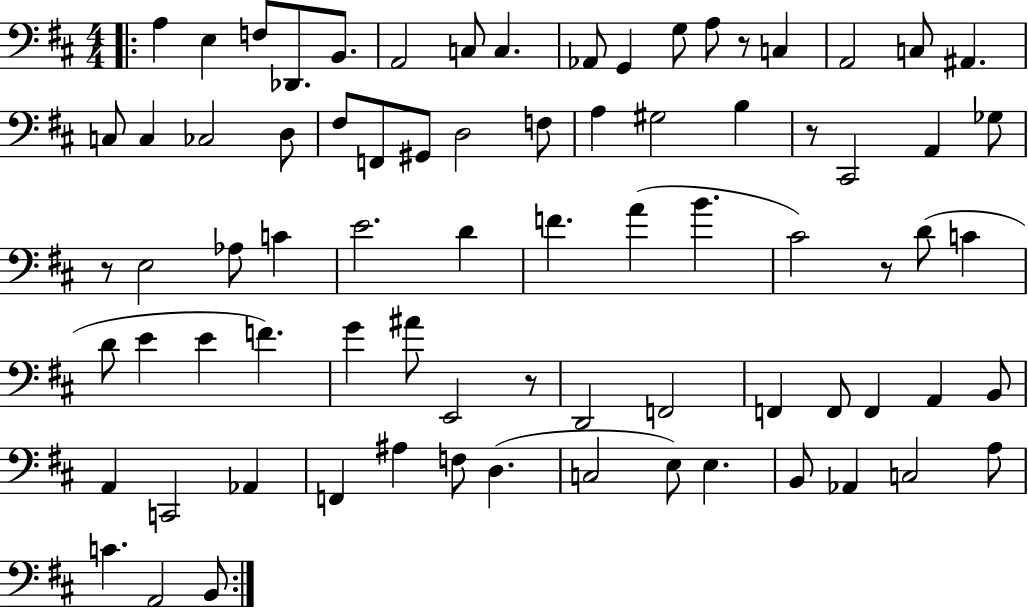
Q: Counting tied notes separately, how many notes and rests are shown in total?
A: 78